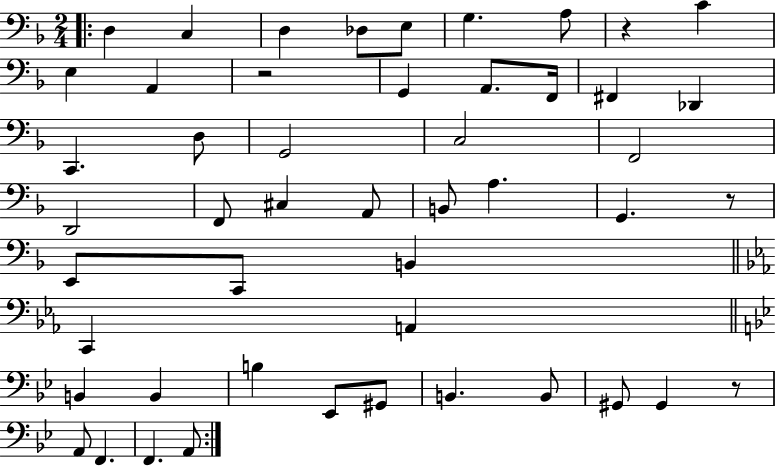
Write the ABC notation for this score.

X:1
T:
M:2/4
L:1/8
K:F clef=bass
|: D,2 C,2 | D,2 _D, E, | G,3 A, | z2 C2 |
E,2 A,,2 | z4 | G,,2 A,,3/2 F,,/2 | ^F,,2 _D,,2 |
C,,3 D, | G,,4 | C,4 | F,,4 |
D,,4 | F,, ^C,2 A,, | =B,, A,3 | G,,3 z |
E,, C,, =B,,2 ||
K:Cm clef=bass
C,,2 =A,,2 ||
K:Bb clef=bass
=B,,2 =B,,2 | =B,2 E,, ^G,, | =B,,3 =B,, | ^G,, ^G,,2 z |
A,, F,,3 | F,,3 A,, :|